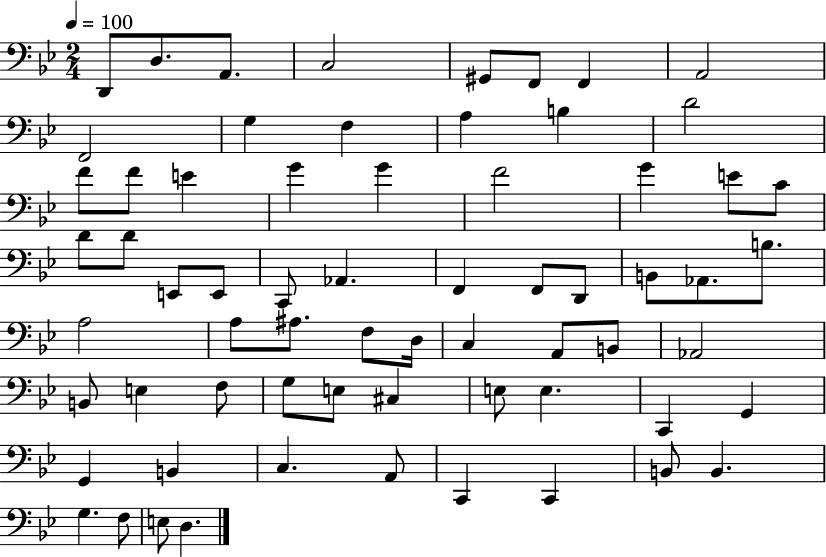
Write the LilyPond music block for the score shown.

{
  \clef bass
  \numericTimeSignature
  \time 2/4
  \key bes \major
  \tempo 4 = 100
  d,8 d8. a,8. | c2 | gis,8 f,8 f,4 | a,2 | \break f,2 | g4 f4 | a4 b4 | d'2 | \break f'8 f'8 e'4 | g'4 g'4 | f'2 | g'4 e'8 c'8 | \break d'8 d'8 e,8 e,8 | c,8 aes,4. | f,4 f,8 d,8 | b,8 aes,8. b8. | \break a2 | a8 ais8. f8 d16 | c4 a,8 b,8 | aes,2 | \break b,8 e4 f8 | g8 e8 cis4 | e8 e4. | c,4 g,4 | \break g,4 b,4 | c4. a,8 | c,4 c,4 | b,8 b,4. | \break g4. f8 | e8 d4. | \bar "|."
}